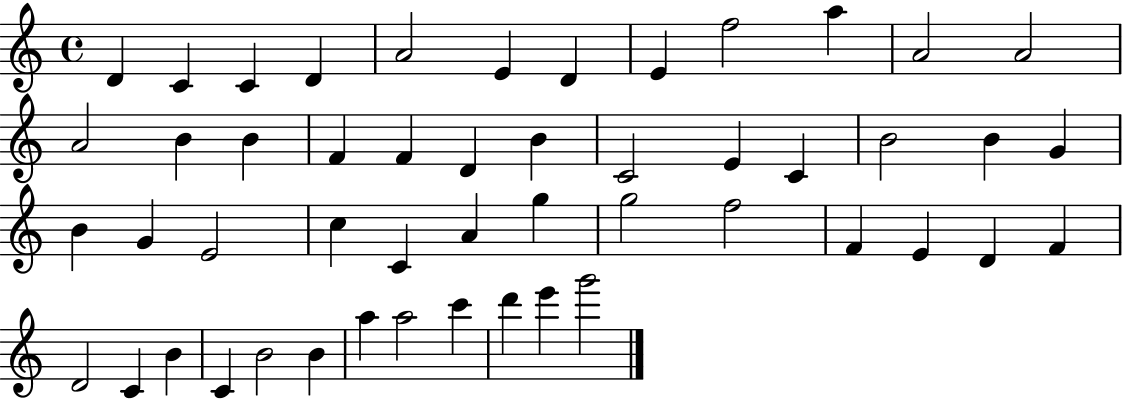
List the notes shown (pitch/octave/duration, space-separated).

D4/q C4/q C4/q D4/q A4/h E4/q D4/q E4/q F5/h A5/q A4/h A4/h A4/h B4/q B4/q F4/q F4/q D4/q B4/q C4/h E4/q C4/q B4/h B4/q G4/q B4/q G4/q E4/h C5/q C4/q A4/q G5/q G5/h F5/h F4/q E4/q D4/q F4/q D4/h C4/q B4/q C4/q B4/h B4/q A5/q A5/h C6/q D6/q E6/q G6/h